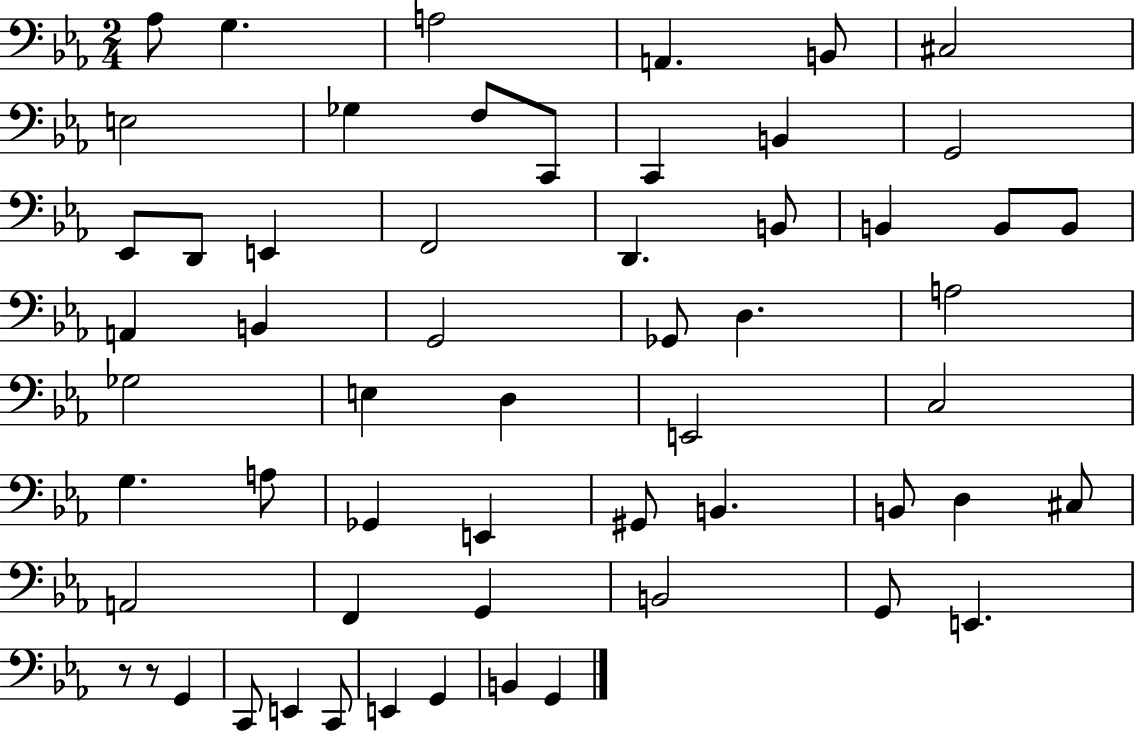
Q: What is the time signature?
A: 2/4